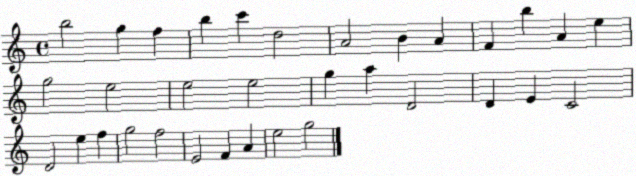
X:1
T:
M:C
L:1/8
K:C
b4 g2 f2 | b2 c'2 d4 | A4 B2 A2 | F2 b2 A2 e2 |
g4 e4 | e4 e4 | g2 a2 D4 | D2 E2 C4 |
D4 e2 f2 | g4 f4 | E4 F2 A2 | e4 g4 |]